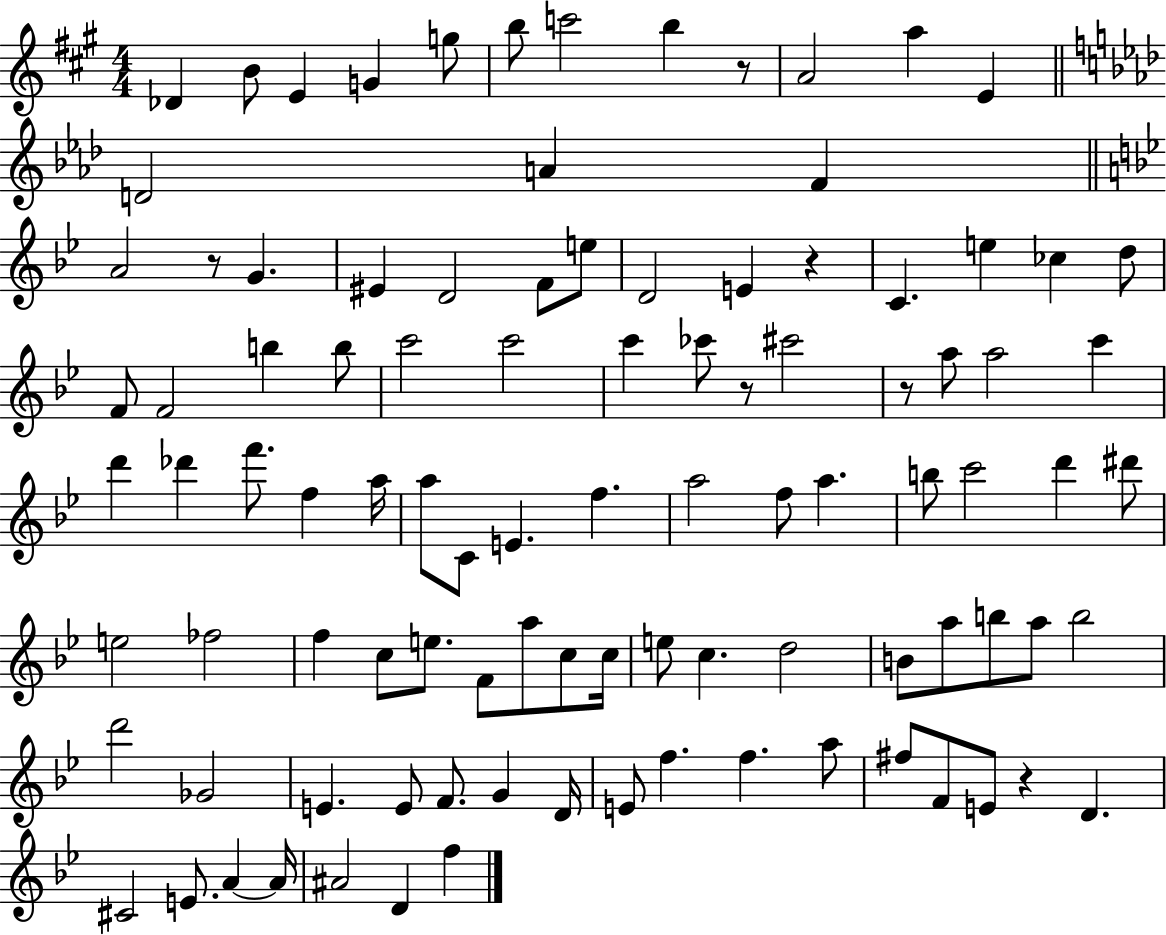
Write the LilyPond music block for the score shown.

{
  \clef treble
  \numericTimeSignature
  \time 4/4
  \key a \major
  des'4 b'8 e'4 g'4 g''8 | b''8 c'''2 b''4 r8 | a'2 a''4 e'4 | \bar "||" \break \key f \minor d'2 a'4 f'4 | \bar "||" \break \key bes \major a'2 r8 g'4. | eis'4 d'2 f'8 e''8 | d'2 e'4 r4 | c'4. e''4 ces''4 d''8 | \break f'8 f'2 b''4 b''8 | c'''2 c'''2 | c'''4 ces'''8 r8 cis'''2 | r8 a''8 a''2 c'''4 | \break d'''4 des'''4 f'''8. f''4 a''16 | a''8 c'8 e'4. f''4. | a''2 f''8 a''4. | b''8 c'''2 d'''4 dis'''8 | \break e''2 fes''2 | f''4 c''8 e''8. f'8 a''8 c''8 c''16 | e''8 c''4. d''2 | b'8 a''8 b''8 a''8 b''2 | \break d'''2 ges'2 | e'4. e'8 f'8. g'4 d'16 | e'8 f''4. f''4. a''8 | fis''8 f'8 e'8 r4 d'4. | \break cis'2 e'8. a'4~ a'16 | ais'2 d'4 f''4 | \bar "|."
}